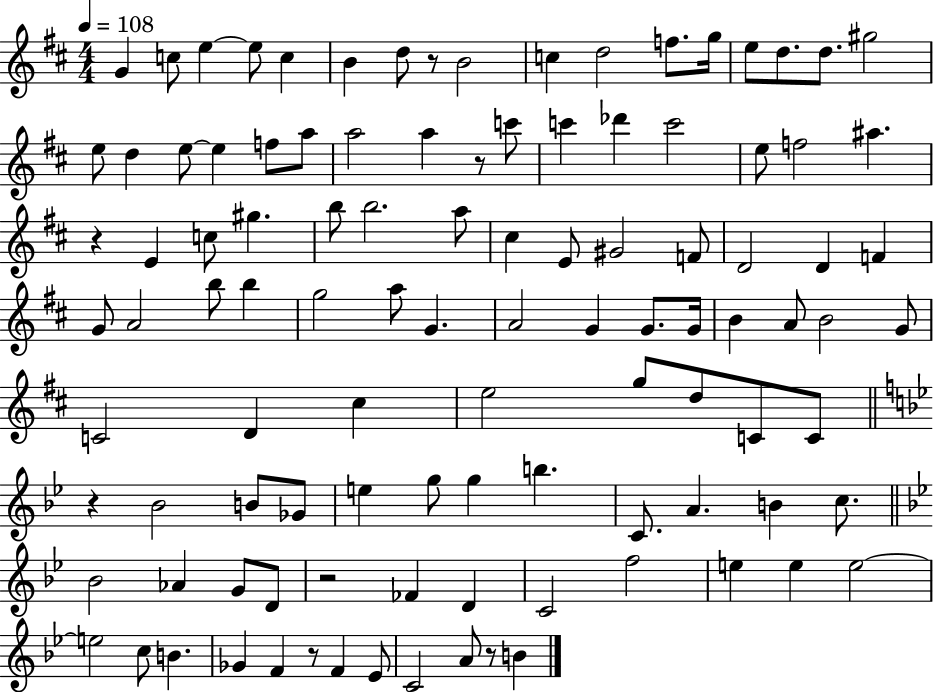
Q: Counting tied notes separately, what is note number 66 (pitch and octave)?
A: C4